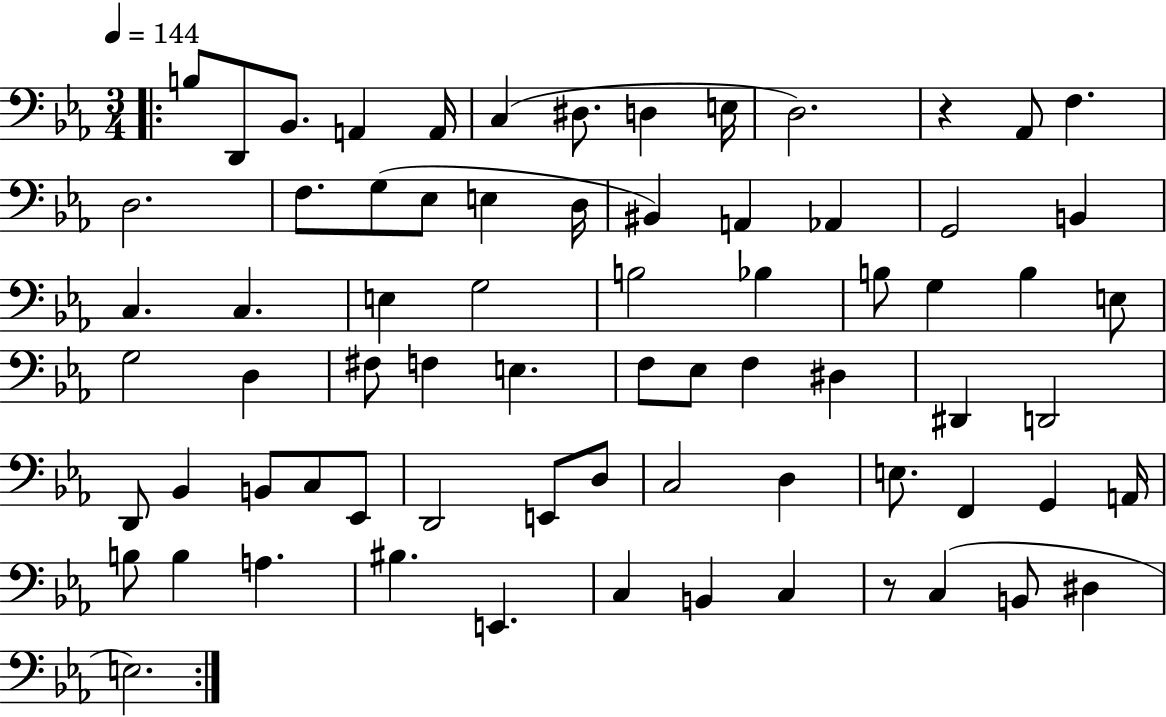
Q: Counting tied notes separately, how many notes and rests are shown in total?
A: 72